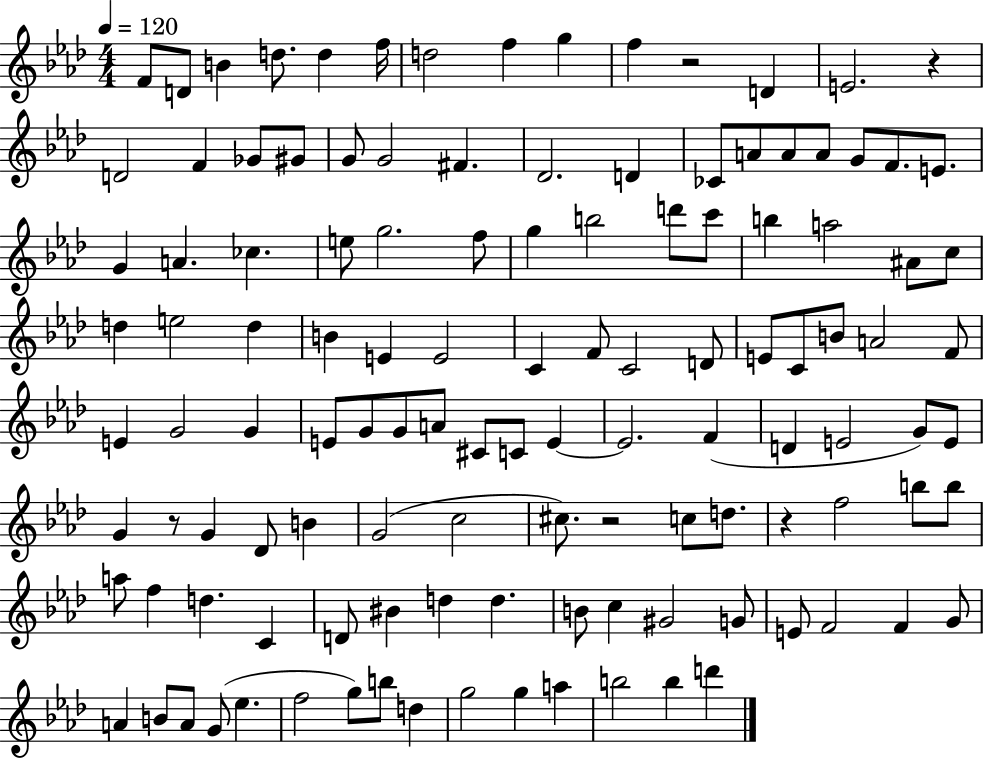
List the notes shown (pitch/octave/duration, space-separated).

F4/e D4/e B4/q D5/e. D5/q F5/s D5/h F5/q G5/q F5/q R/h D4/q E4/h. R/q D4/h F4/q Gb4/e G#4/e G4/e G4/h F#4/q. Db4/h. D4/q Cb4/e A4/e A4/e A4/e G4/e F4/e. E4/e. G4/q A4/q. Cb5/q. E5/e G5/h. F5/e G5/q B5/h D6/e C6/e B5/q A5/h A#4/e C5/e D5/q E5/h D5/q B4/q E4/q E4/h C4/q F4/e C4/h D4/e E4/e C4/e B4/e A4/h F4/e E4/q G4/h G4/q E4/e G4/e G4/e A4/e C#4/e C4/e E4/q E4/h. F4/q D4/q E4/h G4/e E4/e G4/q R/e G4/q Db4/e B4/q G4/h C5/h C#5/e. R/h C5/e D5/e. R/q F5/h B5/e B5/e A5/e F5/q D5/q. C4/q D4/e B#4/q D5/q D5/q. B4/e C5/q G#4/h G4/e E4/e F4/h F4/q G4/e A4/q B4/e A4/e G4/e Eb5/q. F5/h G5/e B5/e D5/q G5/h G5/q A5/q B5/h B5/q D6/q